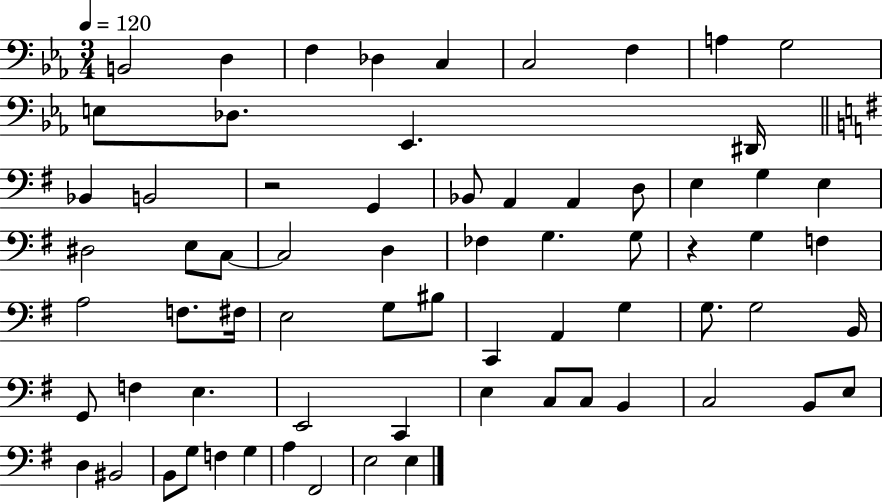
B2/h D3/q F3/q Db3/q C3/q C3/h F3/q A3/q G3/h E3/e Db3/e. Eb2/q. D#2/s Bb2/q B2/h R/h G2/q Bb2/e A2/q A2/q D3/e E3/q G3/q E3/q D#3/h E3/e C3/e C3/h D3/q Fb3/q G3/q. G3/e R/q G3/q F3/q A3/h F3/e. F#3/s E3/h G3/e B#3/e C2/q A2/q G3/q G3/e. G3/h B2/s G2/e F3/q E3/q. E2/h C2/q E3/q C3/e C3/e B2/q C3/h B2/e E3/e D3/q B#2/h B2/e G3/e F3/q G3/q A3/q F#2/h E3/h E3/q